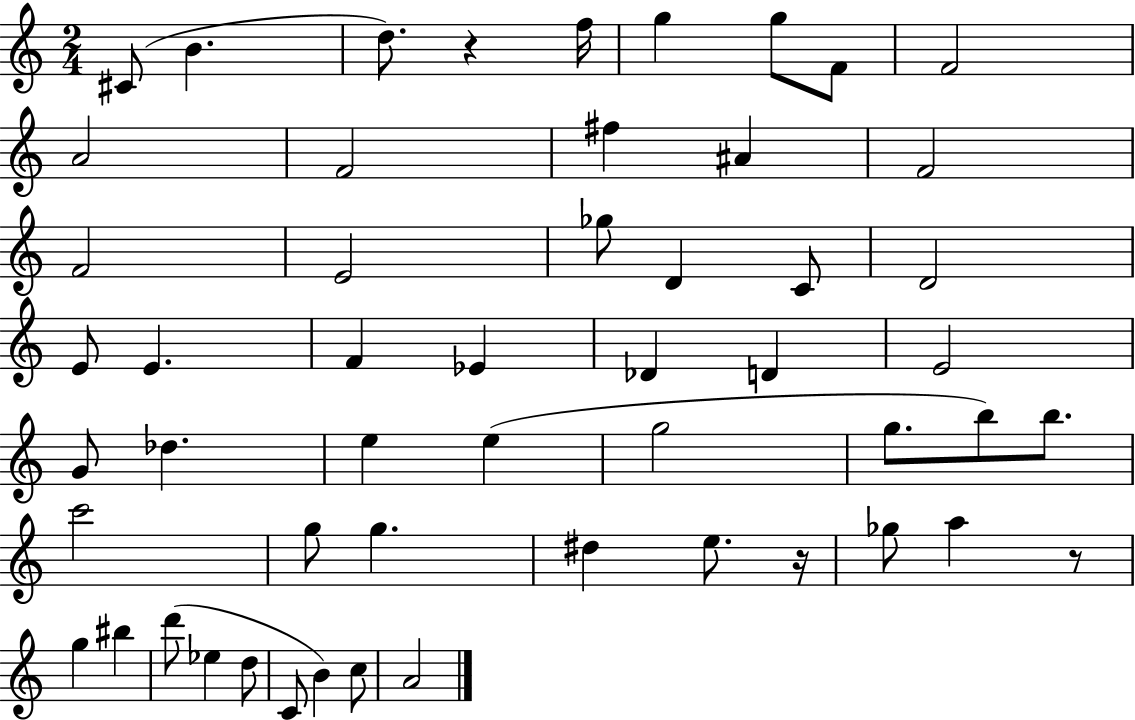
{
  \clef treble
  \numericTimeSignature
  \time 2/4
  \key c \major
  cis'8( b'4. | d''8.) r4 f''16 | g''4 g''8 f'8 | f'2 | \break a'2 | f'2 | fis''4 ais'4 | f'2 | \break f'2 | e'2 | ges''8 d'4 c'8 | d'2 | \break e'8 e'4. | f'4 ees'4 | des'4 d'4 | e'2 | \break g'8 des''4. | e''4 e''4( | g''2 | g''8. b''8) b''8. | \break c'''2 | g''8 g''4. | dis''4 e''8. r16 | ges''8 a''4 r8 | \break g''4 bis''4 | d'''8( ees''4 d''8 | c'8 b'4) c''8 | a'2 | \break \bar "|."
}